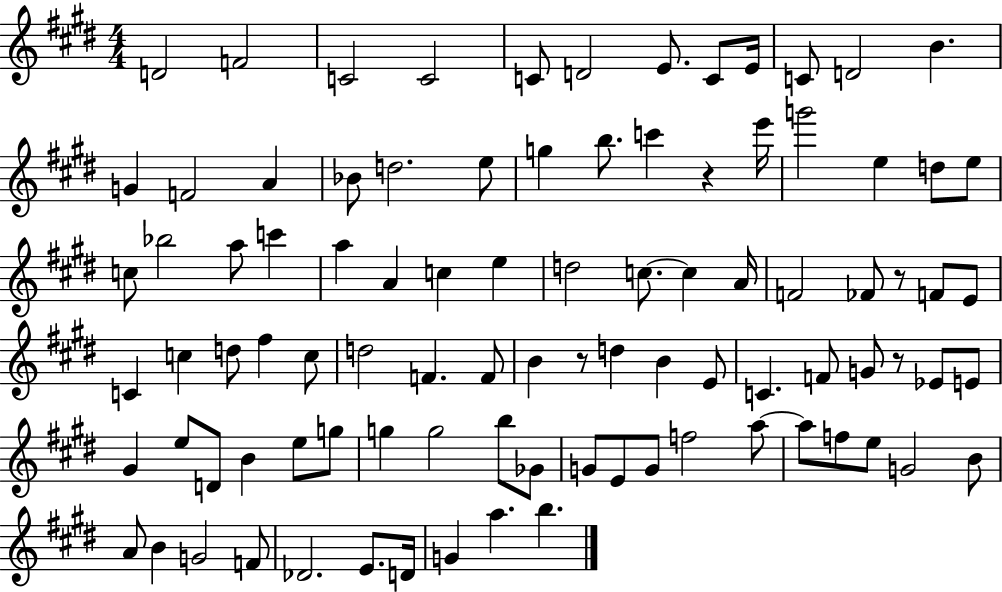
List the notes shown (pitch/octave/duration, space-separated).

D4/h F4/h C4/h C4/h C4/e D4/h E4/e. C4/e E4/s C4/e D4/h B4/q. G4/q F4/h A4/q Bb4/e D5/h. E5/e G5/q B5/e. C6/q R/q E6/s G6/h E5/q D5/e E5/e C5/e Bb5/h A5/e C6/q A5/q A4/q C5/q E5/q D5/h C5/e. C5/q A4/s F4/h Fb4/e R/e F4/e E4/e C4/q C5/q D5/e F#5/q C5/e D5/h F4/q. F4/e B4/q R/e D5/q B4/q E4/e C4/q. F4/e G4/e R/e Eb4/e E4/e G#4/q E5/e D4/e B4/q E5/e G5/e G5/q G5/h B5/e Gb4/e G4/e E4/e G4/e F5/h A5/e A5/e F5/e E5/e G4/h B4/e A4/e B4/q G4/h F4/e Db4/h. E4/e. D4/s G4/q A5/q. B5/q.